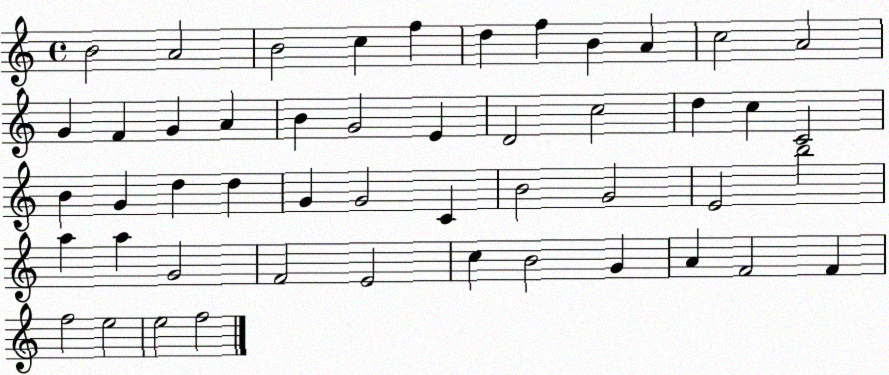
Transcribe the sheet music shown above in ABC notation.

X:1
T:
M:C
L:1/8
K:C
B4 A4 | B4 c2 f2 | d2 f2 B2 A2 | c4 A4 |
G2 F2 G2 A2 | B2 G4 E2 | D4 c4 | d2 c2 C4 |
B2 G2 d2 d2 | G2 G4 C2 | B4 G4 | E4 b4 |
a2 a2 G4 | F4 E4 | c2 B4 G2 | A2 F4 F2 |
f4 e4 | e4 f4 |]